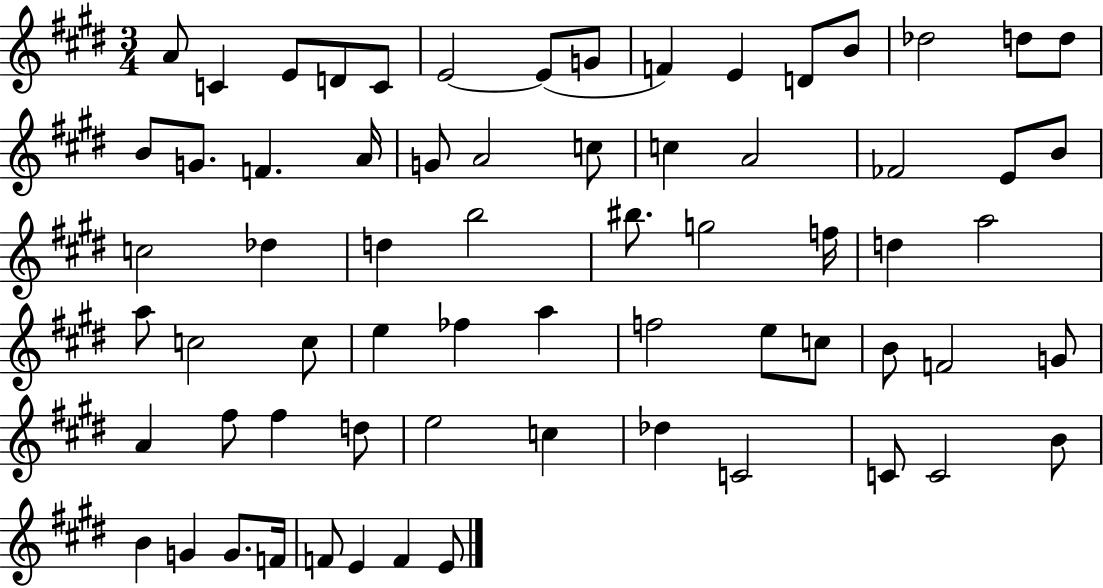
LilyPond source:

{
  \clef treble
  \numericTimeSignature
  \time 3/4
  \key e \major
  a'8 c'4 e'8 d'8 c'8 | e'2~ e'8( g'8 | f'4) e'4 d'8 b'8 | des''2 d''8 d''8 | \break b'8 g'8. f'4. a'16 | g'8 a'2 c''8 | c''4 a'2 | fes'2 e'8 b'8 | \break c''2 des''4 | d''4 b''2 | bis''8. g''2 f''16 | d''4 a''2 | \break a''8 c''2 c''8 | e''4 fes''4 a''4 | f''2 e''8 c''8 | b'8 f'2 g'8 | \break a'4 fis''8 fis''4 d''8 | e''2 c''4 | des''4 c'2 | c'8 c'2 b'8 | \break b'4 g'4 g'8. f'16 | f'8 e'4 f'4 e'8 | \bar "|."
}